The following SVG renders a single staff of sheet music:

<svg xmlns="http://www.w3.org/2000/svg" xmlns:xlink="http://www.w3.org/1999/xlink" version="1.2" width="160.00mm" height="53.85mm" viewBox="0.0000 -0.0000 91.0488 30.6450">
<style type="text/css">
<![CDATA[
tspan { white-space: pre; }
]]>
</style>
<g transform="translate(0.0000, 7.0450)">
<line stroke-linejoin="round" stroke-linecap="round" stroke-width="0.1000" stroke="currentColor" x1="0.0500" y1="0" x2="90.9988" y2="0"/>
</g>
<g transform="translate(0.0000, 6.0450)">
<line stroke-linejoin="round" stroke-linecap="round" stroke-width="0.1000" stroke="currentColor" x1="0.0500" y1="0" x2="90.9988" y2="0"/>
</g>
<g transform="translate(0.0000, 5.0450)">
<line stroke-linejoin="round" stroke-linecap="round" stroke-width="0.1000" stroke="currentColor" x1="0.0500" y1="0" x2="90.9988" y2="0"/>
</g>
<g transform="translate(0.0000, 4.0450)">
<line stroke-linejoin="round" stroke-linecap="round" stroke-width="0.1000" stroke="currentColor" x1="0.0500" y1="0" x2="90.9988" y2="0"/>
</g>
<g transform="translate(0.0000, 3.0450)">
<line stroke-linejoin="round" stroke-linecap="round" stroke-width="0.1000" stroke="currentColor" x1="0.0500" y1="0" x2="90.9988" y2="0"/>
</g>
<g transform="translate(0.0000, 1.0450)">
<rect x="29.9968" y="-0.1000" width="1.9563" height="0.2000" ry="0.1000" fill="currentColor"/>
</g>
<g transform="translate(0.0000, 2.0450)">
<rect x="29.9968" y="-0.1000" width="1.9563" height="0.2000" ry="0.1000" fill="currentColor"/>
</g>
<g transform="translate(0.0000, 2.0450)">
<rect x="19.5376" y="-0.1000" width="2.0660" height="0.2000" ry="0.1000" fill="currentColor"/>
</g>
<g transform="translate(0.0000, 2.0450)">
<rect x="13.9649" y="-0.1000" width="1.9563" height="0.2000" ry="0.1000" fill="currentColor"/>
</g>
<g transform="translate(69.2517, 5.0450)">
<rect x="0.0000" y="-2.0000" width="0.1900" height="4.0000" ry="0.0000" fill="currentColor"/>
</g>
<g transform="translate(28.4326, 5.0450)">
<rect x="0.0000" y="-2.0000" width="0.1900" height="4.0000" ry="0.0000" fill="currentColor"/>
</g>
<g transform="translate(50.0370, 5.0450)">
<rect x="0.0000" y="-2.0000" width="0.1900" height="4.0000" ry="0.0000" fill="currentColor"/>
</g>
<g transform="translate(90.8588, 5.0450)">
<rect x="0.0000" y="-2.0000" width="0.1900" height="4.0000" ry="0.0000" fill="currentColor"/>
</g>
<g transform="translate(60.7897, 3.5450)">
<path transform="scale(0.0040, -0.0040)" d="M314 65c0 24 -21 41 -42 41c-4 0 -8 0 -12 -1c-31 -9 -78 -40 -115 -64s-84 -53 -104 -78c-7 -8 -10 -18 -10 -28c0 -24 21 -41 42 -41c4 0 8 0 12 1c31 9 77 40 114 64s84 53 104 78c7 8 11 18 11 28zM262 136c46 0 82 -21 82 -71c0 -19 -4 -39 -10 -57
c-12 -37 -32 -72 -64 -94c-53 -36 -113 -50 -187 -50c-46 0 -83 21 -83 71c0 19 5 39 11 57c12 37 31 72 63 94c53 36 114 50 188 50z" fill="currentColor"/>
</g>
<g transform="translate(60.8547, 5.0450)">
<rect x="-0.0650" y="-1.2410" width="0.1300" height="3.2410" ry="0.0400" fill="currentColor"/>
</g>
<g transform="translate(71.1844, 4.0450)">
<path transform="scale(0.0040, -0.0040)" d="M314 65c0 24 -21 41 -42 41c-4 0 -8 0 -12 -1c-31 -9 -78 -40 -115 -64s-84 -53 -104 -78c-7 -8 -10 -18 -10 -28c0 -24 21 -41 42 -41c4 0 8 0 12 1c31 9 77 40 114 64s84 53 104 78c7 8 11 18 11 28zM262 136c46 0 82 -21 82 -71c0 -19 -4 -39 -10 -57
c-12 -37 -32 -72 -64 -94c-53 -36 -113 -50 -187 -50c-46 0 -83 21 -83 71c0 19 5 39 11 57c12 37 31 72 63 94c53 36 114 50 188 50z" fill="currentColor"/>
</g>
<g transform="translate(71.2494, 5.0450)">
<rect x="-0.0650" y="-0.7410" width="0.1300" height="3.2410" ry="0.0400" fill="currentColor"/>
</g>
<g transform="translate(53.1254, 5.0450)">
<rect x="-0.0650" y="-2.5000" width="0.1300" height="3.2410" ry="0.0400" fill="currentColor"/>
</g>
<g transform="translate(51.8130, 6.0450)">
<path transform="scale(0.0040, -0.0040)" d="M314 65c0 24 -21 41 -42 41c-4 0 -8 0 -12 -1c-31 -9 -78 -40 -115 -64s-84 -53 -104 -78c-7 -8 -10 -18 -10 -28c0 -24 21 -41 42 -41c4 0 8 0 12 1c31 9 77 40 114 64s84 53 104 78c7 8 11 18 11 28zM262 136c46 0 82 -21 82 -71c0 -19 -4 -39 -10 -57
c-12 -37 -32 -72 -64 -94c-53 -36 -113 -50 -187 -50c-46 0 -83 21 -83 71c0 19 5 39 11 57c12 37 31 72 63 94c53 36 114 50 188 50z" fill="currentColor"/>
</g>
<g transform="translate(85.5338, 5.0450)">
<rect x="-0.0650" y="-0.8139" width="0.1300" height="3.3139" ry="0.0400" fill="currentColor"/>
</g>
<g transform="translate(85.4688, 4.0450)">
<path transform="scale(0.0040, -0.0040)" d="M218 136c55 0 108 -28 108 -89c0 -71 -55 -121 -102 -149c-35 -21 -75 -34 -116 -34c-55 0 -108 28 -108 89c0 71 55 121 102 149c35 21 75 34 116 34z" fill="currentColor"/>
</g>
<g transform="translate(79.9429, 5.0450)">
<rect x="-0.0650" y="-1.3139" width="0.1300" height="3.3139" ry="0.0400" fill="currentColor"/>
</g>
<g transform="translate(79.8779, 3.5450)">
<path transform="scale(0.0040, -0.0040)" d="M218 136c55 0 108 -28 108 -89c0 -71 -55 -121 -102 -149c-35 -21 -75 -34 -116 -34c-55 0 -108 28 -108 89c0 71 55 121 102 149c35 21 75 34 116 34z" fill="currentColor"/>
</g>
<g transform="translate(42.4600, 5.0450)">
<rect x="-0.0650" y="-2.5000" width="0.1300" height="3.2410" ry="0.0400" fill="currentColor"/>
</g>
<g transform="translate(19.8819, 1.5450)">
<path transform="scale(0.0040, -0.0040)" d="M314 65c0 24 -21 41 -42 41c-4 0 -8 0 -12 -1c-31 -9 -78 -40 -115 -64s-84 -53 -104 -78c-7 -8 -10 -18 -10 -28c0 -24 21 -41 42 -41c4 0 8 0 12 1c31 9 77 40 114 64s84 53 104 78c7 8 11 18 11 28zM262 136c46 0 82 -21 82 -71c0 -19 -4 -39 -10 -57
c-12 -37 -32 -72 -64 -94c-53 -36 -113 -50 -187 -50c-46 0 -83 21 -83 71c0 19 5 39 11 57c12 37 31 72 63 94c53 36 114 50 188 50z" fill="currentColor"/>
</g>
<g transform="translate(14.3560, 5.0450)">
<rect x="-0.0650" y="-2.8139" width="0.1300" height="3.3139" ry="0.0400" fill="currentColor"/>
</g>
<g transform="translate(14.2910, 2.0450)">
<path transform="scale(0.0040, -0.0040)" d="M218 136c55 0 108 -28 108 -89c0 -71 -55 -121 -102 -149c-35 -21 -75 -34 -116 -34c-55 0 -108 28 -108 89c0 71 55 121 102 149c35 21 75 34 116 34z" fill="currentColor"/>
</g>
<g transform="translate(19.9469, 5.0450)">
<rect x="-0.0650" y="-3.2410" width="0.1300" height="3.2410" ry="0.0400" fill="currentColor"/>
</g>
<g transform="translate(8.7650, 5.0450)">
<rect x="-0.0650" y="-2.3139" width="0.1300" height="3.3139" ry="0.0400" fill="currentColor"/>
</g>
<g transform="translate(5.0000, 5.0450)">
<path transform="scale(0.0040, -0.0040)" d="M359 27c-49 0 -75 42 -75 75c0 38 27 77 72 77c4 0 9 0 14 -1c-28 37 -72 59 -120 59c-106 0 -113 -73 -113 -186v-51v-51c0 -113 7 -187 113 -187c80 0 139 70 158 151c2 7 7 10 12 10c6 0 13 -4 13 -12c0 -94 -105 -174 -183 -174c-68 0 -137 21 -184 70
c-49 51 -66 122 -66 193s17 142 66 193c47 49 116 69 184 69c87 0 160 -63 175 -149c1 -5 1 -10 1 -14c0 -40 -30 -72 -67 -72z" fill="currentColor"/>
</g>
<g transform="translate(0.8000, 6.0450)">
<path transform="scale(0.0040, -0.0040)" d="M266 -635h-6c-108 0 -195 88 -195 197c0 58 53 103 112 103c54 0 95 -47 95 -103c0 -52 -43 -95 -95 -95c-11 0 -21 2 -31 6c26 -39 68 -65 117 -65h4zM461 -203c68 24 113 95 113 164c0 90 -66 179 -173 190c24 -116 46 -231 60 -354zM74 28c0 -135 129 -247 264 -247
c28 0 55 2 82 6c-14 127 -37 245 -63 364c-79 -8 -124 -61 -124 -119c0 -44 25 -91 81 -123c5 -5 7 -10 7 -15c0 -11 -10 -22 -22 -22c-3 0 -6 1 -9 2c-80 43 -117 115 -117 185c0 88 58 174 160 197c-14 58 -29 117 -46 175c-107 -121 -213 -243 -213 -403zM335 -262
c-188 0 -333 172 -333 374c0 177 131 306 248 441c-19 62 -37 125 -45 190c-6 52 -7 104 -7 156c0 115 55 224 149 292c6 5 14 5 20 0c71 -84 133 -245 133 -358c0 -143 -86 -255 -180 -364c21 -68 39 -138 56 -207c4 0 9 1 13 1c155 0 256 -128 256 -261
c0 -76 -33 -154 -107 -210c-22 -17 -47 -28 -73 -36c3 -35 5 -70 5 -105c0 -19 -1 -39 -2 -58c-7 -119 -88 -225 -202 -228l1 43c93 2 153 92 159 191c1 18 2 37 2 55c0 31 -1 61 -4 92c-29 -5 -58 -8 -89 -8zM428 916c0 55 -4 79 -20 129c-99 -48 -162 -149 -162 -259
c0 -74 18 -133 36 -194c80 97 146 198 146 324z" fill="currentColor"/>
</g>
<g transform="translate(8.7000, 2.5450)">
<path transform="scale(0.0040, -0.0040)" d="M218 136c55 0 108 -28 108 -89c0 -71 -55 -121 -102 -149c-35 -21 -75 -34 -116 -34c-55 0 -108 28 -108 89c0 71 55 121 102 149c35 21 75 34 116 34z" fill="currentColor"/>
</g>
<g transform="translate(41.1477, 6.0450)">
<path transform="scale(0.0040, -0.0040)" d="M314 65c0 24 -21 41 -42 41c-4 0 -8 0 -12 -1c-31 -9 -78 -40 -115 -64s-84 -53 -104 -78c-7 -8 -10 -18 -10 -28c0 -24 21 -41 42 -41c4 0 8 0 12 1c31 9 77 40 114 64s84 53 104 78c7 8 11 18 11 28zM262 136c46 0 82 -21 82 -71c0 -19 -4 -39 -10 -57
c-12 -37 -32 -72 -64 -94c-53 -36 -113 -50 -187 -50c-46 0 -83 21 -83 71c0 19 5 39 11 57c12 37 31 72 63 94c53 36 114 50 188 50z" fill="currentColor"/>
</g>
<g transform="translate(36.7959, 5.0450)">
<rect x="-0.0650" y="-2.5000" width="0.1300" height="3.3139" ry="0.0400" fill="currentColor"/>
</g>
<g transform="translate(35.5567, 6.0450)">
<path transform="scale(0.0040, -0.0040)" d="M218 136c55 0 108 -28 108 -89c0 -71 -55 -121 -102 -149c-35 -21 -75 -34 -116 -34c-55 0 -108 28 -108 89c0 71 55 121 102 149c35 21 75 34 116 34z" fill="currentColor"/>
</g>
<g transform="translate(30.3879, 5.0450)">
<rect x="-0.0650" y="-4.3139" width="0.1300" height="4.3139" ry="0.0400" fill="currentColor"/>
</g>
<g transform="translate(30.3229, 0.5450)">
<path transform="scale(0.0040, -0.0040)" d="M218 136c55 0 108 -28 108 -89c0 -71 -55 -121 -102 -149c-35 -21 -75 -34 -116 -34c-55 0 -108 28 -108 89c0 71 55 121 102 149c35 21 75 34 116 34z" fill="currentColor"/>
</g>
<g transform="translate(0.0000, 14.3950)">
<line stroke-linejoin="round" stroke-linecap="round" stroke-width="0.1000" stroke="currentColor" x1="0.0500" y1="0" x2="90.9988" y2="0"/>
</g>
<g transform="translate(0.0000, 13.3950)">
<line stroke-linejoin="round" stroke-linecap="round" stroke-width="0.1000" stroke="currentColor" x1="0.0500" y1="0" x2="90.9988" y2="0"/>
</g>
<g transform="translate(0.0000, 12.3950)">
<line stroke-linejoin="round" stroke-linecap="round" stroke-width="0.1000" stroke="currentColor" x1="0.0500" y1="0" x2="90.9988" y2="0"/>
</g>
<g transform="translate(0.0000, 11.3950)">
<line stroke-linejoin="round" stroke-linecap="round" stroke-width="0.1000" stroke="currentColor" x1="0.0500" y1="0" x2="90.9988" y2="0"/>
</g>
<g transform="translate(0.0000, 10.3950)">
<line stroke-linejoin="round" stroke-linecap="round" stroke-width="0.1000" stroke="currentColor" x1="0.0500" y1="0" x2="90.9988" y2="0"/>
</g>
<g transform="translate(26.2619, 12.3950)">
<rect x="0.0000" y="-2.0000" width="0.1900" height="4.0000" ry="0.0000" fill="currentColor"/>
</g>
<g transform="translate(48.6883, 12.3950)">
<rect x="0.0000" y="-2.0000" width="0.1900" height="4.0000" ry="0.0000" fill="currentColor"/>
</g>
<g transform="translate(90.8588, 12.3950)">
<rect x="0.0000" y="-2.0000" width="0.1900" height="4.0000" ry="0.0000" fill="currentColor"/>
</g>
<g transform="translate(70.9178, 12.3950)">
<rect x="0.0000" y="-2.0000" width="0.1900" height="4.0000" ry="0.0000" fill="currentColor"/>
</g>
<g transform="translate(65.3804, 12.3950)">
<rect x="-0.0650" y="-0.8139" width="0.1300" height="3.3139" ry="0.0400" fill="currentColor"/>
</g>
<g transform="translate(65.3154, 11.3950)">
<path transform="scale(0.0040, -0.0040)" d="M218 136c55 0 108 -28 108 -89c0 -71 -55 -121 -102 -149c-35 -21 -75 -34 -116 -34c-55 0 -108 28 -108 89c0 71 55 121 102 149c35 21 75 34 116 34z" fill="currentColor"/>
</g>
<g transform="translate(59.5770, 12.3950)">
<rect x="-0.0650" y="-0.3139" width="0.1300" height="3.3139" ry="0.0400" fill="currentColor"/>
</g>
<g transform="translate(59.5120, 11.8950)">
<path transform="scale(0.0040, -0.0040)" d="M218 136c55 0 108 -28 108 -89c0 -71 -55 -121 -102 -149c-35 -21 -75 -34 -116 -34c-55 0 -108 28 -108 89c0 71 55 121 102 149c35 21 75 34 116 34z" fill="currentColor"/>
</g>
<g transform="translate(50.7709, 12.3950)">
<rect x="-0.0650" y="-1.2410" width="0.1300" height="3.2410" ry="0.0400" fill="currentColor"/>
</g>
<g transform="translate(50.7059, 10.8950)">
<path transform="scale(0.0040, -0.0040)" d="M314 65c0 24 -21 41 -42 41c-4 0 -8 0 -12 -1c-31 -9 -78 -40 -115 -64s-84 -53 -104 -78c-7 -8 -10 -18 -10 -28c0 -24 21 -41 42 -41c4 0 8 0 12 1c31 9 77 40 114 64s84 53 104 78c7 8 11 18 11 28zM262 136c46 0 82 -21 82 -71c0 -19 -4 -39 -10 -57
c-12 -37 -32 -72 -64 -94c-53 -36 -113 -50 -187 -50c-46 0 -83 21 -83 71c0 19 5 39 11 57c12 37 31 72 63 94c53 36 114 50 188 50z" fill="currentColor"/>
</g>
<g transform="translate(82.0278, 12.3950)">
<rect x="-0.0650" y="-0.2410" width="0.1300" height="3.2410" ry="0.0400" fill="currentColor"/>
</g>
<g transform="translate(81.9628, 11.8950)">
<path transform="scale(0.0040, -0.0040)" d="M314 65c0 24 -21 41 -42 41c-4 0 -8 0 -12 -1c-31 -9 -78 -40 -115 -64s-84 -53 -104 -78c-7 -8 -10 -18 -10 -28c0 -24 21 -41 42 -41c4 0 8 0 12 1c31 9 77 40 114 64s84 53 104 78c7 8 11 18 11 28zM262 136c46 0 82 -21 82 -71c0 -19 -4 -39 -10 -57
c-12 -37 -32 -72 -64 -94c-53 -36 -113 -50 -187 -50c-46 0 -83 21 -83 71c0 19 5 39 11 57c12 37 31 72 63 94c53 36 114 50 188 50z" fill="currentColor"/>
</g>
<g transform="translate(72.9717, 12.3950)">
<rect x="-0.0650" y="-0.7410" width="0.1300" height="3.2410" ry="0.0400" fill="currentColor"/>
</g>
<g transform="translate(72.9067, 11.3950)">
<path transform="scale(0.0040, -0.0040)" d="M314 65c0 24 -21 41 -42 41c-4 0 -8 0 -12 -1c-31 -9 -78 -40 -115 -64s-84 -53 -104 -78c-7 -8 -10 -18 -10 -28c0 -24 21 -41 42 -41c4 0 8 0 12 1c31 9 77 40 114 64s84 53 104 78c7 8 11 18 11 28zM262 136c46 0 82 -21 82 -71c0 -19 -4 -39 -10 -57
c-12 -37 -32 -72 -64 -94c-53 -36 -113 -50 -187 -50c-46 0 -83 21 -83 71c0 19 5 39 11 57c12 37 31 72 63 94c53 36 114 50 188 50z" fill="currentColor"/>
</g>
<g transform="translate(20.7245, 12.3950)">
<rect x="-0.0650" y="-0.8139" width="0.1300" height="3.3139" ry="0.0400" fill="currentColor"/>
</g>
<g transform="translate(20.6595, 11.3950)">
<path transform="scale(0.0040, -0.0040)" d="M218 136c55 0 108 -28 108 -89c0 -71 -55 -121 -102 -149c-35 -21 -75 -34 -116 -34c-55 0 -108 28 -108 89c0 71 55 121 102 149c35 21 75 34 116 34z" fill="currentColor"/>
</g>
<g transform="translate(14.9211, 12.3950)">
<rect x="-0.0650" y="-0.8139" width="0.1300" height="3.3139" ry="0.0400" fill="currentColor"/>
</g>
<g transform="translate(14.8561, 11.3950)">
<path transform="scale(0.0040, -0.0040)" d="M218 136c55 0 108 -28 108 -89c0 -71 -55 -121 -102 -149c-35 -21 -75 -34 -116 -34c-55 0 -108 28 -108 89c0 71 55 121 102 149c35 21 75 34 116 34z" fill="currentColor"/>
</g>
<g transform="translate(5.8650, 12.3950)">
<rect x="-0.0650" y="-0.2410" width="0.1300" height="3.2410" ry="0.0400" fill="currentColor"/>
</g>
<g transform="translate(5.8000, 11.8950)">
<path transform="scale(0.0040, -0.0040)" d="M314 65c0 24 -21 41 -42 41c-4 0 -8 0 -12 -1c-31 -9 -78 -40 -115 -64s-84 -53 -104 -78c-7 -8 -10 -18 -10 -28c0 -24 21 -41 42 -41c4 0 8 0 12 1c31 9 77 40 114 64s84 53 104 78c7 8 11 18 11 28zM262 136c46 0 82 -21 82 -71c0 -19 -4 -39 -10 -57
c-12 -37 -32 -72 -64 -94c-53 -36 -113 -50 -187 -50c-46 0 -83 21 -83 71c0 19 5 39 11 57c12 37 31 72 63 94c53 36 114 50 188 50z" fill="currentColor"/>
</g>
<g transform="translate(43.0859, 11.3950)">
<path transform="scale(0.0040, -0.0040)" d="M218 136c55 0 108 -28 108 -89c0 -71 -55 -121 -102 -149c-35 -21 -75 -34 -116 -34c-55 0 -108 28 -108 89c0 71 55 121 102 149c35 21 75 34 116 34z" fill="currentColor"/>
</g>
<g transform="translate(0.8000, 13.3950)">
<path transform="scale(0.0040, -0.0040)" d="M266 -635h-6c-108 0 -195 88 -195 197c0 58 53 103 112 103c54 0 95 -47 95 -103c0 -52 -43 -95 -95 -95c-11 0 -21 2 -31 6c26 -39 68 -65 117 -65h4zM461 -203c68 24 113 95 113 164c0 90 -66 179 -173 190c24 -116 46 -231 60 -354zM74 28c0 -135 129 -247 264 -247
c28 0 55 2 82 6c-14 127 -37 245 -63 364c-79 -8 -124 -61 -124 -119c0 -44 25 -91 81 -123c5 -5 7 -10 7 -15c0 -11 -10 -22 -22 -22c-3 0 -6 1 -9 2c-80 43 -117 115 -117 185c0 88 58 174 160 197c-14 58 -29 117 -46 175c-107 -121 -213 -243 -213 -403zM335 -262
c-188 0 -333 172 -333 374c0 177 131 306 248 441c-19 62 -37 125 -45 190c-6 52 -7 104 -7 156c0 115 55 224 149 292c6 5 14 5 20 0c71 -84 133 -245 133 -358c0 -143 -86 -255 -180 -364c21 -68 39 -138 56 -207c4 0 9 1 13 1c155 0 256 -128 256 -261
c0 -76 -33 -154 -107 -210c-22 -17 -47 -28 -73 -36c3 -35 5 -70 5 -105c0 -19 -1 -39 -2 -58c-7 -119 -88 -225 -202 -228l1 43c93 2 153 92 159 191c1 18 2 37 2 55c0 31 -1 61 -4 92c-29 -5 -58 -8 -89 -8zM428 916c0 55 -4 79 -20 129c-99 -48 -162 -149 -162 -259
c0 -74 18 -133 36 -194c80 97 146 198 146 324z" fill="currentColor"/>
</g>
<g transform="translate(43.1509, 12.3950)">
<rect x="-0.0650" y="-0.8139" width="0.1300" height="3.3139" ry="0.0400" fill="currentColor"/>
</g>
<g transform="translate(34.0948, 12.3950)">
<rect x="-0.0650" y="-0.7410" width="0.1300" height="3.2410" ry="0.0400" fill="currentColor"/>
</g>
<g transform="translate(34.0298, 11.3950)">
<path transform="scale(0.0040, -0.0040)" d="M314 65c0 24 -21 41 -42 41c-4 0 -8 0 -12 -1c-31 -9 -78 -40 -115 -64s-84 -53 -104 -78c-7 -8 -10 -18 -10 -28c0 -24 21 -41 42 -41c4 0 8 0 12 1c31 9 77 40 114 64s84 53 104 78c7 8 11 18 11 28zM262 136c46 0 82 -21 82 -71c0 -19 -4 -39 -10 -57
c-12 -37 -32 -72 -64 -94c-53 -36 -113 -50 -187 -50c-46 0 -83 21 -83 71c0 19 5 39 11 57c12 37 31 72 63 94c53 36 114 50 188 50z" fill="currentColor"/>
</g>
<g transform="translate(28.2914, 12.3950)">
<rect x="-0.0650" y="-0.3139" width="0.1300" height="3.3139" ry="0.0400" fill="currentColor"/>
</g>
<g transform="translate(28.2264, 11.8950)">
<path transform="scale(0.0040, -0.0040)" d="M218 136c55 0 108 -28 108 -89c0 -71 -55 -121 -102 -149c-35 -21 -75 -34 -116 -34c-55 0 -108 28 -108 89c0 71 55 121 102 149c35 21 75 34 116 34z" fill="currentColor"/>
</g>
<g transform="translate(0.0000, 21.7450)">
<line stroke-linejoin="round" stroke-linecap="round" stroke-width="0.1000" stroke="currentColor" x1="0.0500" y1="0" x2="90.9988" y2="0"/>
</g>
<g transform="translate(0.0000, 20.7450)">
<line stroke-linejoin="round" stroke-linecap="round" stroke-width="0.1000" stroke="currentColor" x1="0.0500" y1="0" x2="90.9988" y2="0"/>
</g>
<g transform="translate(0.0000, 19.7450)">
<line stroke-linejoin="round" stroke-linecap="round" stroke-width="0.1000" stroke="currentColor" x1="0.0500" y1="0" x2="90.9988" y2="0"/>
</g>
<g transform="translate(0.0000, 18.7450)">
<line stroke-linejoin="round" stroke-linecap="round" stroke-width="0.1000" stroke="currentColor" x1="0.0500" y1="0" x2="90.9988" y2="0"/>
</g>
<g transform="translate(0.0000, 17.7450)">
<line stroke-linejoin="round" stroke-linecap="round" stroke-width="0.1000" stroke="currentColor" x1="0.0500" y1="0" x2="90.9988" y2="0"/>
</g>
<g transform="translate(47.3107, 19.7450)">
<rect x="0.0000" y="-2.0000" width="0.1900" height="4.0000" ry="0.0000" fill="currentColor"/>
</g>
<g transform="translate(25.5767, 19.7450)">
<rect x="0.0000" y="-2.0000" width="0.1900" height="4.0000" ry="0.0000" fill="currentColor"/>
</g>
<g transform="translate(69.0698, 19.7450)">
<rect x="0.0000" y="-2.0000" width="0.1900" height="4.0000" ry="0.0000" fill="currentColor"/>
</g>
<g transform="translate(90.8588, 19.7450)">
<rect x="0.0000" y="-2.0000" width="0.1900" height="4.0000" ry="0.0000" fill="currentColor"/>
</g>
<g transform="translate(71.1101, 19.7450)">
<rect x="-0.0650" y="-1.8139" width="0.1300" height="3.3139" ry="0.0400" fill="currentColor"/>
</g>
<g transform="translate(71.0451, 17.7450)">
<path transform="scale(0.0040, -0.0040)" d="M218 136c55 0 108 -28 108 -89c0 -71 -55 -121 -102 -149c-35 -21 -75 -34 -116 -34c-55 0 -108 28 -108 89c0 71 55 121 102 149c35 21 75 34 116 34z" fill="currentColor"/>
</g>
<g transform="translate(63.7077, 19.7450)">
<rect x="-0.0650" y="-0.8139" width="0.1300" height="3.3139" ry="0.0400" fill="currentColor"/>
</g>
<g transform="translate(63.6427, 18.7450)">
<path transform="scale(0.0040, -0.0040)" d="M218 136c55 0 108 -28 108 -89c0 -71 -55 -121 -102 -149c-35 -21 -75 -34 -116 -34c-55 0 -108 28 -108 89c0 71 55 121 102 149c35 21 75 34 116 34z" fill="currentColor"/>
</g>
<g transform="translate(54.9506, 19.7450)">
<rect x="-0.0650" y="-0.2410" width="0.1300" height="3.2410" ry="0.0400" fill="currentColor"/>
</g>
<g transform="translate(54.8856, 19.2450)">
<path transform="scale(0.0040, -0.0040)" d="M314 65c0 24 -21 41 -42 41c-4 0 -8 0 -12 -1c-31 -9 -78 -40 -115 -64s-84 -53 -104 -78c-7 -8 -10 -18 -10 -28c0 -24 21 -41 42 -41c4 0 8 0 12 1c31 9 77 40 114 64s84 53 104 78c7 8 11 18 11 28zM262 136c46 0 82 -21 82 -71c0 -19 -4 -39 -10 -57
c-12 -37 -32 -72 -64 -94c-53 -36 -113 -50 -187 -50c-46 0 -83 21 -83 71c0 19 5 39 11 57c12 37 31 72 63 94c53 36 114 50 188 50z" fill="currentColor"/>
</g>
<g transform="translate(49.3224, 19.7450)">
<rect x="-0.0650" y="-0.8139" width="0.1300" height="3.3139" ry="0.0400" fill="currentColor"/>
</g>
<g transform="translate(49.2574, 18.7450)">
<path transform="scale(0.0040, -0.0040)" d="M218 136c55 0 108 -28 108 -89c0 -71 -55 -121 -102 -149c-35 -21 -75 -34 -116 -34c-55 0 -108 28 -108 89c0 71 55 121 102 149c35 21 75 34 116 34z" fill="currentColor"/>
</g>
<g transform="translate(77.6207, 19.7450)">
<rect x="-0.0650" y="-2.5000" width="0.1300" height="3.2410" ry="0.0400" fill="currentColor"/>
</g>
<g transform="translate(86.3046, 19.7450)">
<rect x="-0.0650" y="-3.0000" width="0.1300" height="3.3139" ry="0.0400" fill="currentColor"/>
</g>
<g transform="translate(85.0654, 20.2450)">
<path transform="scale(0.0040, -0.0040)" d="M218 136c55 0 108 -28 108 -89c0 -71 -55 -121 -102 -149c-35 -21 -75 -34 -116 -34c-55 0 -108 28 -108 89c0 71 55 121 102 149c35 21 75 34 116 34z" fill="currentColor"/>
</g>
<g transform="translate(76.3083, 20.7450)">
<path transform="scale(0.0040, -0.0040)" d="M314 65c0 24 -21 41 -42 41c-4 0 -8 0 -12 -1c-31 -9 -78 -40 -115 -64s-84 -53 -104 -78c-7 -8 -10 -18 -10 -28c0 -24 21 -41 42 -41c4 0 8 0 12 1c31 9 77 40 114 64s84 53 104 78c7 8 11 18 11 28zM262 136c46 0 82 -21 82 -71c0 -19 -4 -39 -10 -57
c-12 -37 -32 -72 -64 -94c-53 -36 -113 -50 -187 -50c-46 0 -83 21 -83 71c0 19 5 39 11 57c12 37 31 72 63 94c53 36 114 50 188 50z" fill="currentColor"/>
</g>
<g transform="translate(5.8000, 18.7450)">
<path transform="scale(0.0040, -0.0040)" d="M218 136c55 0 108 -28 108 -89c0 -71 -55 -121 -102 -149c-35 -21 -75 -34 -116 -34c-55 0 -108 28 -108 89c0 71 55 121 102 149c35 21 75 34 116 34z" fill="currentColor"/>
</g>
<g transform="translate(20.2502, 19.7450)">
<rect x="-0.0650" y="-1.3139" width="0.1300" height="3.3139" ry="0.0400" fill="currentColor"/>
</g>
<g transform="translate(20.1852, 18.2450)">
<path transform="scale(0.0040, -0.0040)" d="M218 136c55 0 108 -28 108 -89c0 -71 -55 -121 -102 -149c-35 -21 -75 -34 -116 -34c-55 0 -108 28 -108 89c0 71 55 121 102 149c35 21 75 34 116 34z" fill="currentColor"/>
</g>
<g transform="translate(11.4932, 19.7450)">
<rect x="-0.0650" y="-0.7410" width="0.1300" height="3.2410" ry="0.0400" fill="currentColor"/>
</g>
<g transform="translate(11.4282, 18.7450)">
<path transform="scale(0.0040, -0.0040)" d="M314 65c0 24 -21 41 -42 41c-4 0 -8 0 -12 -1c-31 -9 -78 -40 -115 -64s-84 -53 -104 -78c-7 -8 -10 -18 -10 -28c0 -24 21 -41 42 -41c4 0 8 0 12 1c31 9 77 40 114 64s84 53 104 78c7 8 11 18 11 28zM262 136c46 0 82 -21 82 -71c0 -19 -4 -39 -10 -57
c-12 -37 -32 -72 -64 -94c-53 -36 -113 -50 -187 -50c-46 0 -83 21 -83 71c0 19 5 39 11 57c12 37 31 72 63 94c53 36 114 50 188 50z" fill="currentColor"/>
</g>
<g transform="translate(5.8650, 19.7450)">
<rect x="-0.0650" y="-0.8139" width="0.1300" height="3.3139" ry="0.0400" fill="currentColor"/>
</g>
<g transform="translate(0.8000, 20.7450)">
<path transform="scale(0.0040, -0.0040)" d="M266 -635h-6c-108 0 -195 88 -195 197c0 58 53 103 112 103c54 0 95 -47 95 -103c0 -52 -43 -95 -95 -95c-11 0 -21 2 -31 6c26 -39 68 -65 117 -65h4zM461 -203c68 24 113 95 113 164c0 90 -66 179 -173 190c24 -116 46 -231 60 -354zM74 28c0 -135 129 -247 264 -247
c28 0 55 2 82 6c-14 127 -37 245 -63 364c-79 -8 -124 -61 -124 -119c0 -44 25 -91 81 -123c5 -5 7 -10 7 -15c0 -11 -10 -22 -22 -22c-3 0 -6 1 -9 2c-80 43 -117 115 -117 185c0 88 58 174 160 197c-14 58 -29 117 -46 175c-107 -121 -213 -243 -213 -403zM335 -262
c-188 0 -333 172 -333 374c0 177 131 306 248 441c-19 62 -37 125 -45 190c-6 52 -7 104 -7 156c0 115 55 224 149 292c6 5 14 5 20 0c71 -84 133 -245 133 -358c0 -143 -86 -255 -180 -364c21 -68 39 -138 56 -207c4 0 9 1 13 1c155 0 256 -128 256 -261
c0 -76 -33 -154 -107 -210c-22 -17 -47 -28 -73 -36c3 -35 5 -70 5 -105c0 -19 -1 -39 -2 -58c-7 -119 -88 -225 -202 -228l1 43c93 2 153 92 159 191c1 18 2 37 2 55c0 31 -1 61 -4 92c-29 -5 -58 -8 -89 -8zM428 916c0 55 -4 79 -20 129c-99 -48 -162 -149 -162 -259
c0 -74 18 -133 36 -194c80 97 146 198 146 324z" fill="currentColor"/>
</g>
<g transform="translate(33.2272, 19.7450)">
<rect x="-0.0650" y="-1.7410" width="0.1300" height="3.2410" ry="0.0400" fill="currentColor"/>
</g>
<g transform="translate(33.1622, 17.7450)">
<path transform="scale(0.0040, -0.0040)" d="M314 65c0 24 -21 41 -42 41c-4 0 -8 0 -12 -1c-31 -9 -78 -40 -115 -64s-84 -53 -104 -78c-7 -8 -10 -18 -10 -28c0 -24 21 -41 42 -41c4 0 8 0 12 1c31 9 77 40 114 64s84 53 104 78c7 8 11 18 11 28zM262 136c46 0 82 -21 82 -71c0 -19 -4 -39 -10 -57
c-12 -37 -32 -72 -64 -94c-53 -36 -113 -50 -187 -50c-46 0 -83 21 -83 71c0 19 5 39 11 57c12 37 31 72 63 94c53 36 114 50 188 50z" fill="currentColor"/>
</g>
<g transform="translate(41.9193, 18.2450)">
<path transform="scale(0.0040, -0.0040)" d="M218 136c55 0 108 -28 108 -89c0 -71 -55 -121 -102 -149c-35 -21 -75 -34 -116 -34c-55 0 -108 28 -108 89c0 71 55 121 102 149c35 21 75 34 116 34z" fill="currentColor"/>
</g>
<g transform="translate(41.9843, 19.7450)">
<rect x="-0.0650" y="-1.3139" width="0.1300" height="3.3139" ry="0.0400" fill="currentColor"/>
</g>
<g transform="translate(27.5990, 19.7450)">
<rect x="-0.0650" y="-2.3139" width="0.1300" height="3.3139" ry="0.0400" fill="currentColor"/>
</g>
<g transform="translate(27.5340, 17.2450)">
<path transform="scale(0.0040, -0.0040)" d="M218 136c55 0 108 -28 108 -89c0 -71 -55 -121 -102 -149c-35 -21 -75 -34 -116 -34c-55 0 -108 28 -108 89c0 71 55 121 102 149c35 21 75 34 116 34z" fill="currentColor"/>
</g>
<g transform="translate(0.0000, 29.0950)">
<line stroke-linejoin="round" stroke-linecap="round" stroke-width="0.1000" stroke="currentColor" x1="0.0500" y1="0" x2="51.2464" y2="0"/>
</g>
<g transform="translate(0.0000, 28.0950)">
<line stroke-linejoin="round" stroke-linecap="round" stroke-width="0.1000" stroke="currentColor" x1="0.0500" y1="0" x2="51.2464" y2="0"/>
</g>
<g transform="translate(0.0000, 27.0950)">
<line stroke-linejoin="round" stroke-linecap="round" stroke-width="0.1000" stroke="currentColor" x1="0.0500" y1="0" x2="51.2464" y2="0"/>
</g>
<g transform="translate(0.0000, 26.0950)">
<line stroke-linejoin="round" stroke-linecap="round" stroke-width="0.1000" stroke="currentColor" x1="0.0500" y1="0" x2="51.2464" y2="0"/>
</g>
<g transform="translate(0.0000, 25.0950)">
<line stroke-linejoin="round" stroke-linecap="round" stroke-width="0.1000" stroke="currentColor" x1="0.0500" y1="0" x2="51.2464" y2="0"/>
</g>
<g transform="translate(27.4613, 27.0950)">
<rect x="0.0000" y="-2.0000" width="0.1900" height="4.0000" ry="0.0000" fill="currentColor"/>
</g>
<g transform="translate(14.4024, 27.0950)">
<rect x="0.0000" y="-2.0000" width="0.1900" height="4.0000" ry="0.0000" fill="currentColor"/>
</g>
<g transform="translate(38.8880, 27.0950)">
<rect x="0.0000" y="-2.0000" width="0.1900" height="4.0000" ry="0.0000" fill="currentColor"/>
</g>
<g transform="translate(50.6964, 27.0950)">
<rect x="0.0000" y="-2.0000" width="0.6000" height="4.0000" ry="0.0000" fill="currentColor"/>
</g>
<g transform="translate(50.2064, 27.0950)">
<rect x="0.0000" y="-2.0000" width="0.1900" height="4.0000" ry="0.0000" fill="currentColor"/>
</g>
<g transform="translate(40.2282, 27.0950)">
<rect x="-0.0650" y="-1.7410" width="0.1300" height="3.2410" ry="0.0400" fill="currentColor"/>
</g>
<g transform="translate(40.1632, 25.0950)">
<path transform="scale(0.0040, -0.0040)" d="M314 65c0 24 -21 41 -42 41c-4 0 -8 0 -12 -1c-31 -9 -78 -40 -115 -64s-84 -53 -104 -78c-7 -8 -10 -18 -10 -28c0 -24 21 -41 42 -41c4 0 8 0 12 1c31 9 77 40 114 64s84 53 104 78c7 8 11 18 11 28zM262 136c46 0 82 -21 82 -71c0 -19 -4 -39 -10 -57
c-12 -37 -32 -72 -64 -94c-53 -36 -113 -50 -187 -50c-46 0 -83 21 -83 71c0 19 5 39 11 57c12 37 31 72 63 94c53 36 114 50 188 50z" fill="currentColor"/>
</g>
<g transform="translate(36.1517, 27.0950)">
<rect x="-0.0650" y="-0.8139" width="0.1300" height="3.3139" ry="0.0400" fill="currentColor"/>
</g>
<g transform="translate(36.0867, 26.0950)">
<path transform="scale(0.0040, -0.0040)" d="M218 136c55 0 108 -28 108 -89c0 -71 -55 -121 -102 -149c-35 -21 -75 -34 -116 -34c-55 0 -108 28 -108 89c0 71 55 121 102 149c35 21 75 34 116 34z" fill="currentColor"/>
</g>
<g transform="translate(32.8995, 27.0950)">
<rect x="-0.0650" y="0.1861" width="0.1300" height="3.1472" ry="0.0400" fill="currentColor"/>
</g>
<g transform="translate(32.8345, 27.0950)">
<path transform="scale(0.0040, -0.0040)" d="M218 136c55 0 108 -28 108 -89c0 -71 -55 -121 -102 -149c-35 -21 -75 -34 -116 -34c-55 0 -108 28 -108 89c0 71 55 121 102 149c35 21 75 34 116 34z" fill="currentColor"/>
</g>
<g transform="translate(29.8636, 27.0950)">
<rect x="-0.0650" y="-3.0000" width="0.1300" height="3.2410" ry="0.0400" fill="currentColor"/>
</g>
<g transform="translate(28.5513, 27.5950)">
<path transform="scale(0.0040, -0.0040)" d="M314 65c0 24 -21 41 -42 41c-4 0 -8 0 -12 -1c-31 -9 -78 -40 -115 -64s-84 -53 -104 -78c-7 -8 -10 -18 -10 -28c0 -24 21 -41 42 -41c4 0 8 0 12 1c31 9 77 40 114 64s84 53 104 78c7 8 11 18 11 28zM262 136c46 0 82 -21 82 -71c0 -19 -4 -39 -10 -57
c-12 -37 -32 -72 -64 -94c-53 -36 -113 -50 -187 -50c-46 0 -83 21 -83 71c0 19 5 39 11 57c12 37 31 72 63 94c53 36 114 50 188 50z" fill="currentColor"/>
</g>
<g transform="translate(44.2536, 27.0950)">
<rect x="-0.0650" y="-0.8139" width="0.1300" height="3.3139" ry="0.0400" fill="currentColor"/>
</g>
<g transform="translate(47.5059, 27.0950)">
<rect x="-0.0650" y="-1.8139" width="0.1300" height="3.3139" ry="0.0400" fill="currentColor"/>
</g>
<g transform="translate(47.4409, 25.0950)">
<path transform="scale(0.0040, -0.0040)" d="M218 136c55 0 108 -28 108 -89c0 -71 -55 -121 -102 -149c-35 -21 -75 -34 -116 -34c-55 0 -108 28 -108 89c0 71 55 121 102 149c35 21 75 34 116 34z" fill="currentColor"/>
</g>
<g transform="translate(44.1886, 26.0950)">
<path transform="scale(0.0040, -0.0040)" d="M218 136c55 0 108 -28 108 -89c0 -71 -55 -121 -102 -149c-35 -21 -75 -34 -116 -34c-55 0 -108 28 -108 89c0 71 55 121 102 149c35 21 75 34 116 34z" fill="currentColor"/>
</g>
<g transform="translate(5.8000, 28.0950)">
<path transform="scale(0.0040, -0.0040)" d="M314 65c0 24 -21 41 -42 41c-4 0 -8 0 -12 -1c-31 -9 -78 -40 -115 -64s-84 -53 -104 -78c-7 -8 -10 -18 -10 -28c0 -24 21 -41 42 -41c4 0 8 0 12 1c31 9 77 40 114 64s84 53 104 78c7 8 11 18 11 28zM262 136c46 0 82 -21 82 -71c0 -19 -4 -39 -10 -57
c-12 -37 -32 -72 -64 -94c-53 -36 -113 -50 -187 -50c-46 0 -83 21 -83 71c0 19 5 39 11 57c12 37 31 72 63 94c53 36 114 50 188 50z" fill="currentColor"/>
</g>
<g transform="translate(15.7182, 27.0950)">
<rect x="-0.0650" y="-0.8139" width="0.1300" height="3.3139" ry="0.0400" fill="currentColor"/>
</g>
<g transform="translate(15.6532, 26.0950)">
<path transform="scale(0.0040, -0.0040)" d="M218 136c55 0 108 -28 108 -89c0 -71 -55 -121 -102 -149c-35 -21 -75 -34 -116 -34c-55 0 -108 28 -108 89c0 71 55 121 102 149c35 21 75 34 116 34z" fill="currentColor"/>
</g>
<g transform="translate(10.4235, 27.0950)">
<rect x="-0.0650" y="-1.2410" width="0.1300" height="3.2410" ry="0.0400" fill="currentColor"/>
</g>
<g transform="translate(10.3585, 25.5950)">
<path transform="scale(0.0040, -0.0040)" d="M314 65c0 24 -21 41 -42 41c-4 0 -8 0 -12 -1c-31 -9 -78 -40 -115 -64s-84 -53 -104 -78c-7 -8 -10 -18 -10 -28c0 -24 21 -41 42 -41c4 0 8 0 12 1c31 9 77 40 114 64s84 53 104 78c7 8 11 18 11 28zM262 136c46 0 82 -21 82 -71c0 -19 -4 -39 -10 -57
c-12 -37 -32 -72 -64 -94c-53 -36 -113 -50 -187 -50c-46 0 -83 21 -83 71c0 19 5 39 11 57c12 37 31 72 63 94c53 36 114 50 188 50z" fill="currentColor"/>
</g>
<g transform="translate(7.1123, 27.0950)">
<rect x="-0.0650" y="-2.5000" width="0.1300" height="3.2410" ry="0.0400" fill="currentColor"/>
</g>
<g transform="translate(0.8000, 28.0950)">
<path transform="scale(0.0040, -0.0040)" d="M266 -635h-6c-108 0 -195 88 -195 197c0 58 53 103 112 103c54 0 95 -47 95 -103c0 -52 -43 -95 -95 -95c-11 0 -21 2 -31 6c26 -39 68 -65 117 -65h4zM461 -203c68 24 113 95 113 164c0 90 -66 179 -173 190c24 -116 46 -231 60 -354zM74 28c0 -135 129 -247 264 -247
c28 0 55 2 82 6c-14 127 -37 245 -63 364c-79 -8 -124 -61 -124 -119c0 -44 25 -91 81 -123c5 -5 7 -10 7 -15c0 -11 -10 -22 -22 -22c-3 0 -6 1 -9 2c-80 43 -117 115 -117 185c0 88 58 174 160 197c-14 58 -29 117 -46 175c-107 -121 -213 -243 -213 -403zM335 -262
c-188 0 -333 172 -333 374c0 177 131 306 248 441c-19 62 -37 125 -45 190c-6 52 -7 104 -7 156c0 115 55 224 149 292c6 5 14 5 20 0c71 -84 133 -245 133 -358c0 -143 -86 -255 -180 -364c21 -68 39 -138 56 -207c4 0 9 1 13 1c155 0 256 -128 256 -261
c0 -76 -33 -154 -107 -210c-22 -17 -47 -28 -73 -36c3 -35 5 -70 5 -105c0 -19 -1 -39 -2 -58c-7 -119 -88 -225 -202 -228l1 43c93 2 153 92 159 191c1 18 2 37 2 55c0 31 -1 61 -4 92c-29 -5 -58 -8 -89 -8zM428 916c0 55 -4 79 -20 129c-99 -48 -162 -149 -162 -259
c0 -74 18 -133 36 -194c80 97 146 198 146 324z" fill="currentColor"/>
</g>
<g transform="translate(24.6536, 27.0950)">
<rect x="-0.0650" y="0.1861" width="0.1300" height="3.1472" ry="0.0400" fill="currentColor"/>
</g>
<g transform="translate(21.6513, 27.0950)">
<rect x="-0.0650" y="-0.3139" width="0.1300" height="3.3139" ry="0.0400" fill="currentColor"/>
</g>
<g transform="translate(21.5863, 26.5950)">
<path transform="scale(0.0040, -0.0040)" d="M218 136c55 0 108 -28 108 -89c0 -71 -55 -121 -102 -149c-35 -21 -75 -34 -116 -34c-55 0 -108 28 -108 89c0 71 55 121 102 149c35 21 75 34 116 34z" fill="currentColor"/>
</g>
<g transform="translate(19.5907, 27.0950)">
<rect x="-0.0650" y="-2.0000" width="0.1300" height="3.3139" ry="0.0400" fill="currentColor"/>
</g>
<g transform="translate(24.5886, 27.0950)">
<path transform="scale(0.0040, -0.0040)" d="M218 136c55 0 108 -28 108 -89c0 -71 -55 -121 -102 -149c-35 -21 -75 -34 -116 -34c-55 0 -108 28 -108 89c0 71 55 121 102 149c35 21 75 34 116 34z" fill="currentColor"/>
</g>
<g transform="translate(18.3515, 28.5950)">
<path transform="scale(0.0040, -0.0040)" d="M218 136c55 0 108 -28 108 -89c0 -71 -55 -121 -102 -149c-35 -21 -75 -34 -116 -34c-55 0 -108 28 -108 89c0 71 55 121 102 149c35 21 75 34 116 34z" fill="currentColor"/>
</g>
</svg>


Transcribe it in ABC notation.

X:1
T:
M:C
L:1/8
K:C
g2 a2 b4 | d'2 G2 G4 | G4 e4 | d4 e2 d2 |
c4 d2 d2 | c2 d4 d2 | e4 c2 d2 | d4 c4 |
d2 d4 e2 | g2 f4 e2 | d2 c4 d2 | f2 G4 A2 |
G4 e4 | d2 F2 c2 B2 | A4 B2 d2 | f4 d2 f2 |]